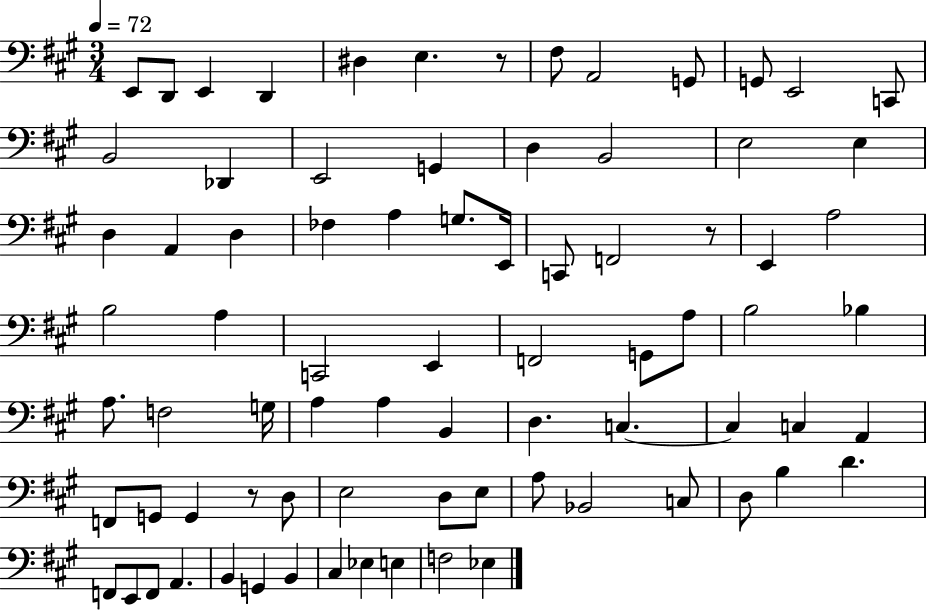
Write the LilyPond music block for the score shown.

{
  \clef bass
  \numericTimeSignature
  \time 3/4
  \key a \major
  \tempo 4 = 72
  e,8 d,8 e,4 d,4 | dis4 e4. r8 | fis8 a,2 g,8 | g,8 e,2 c,8 | \break b,2 des,4 | e,2 g,4 | d4 b,2 | e2 e4 | \break d4 a,4 d4 | fes4 a4 g8. e,16 | c,8 f,2 r8 | e,4 a2 | \break b2 a4 | c,2 e,4 | f,2 g,8 a8 | b2 bes4 | \break a8. f2 g16 | a4 a4 b,4 | d4. c4.~ | c4 c4 a,4 | \break f,8 g,8 g,4 r8 d8 | e2 d8 e8 | a8 bes,2 c8 | d8 b4 d'4. | \break f,8 e,8 f,8 a,4. | b,4 g,4 b,4 | cis4 ees4 e4 | f2 ees4 | \break \bar "|."
}